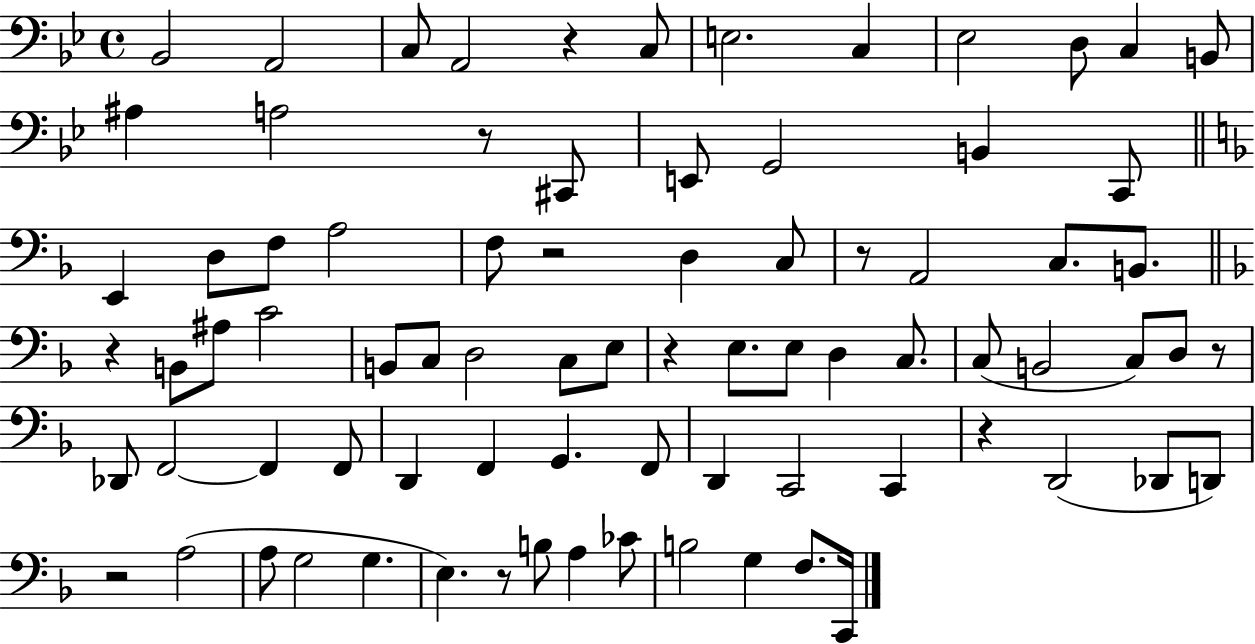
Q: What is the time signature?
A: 4/4